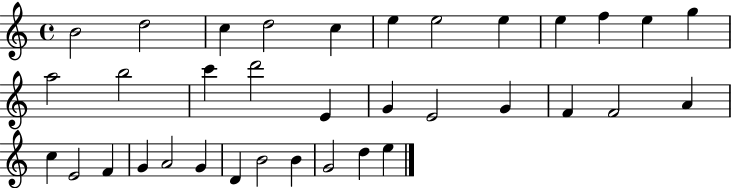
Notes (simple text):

B4/h D5/h C5/q D5/h C5/q E5/q E5/h E5/q E5/q F5/q E5/q G5/q A5/h B5/h C6/q D6/h E4/q G4/q E4/h G4/q F4/q F4/h A4/q C5/q E4/h F4/q G4/q A4/h G4/q D4/q B4/h B4/q G4/h D5/q E5/q